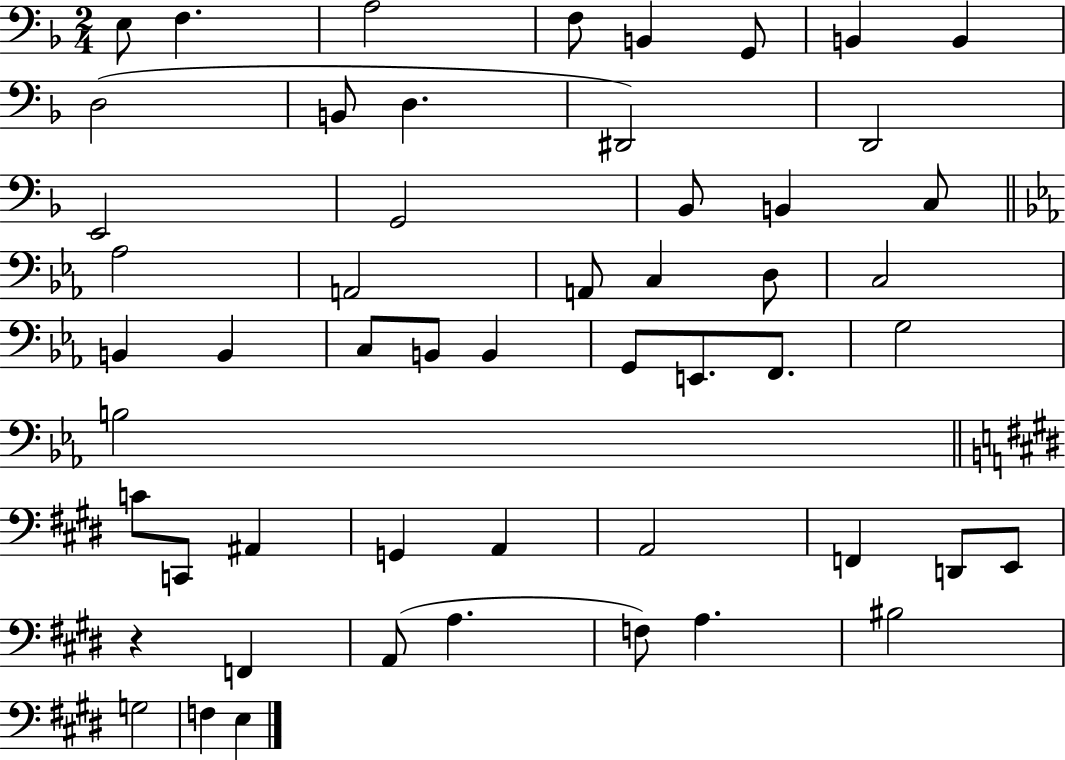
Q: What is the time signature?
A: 2/4